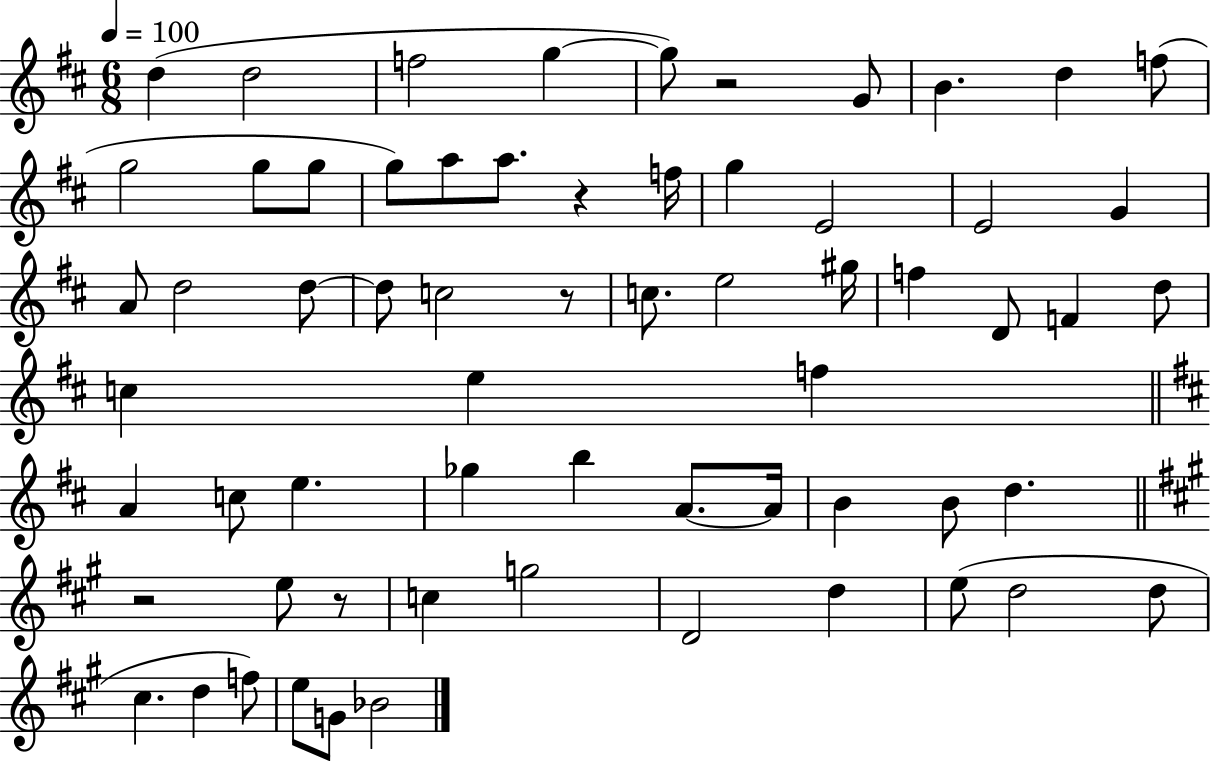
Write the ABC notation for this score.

X:1
T:
M:6/8
L:1/8
Q:1/4=100
K:D
(d2 d4 | =f4 g2- | g) z4 G | B3 d2 (=f |
g4 g g | g) a a3/2 z2 =f/2 | g2 E4 | E4 G2 |
A d4 d- | d =c4 z | =c3/2 e4 ^g/2 | =f2 D =F2 d |
=c2 e2 =f2 ||
K:D
A2 =c e3 | _g2 b2 A3/2- A/2 | B2 B d3 ||
K:A
z4 e z | =c2 =g4 | D4 d2 | (e d4 d |
c3 d2 =f) | e =G _B4 |]